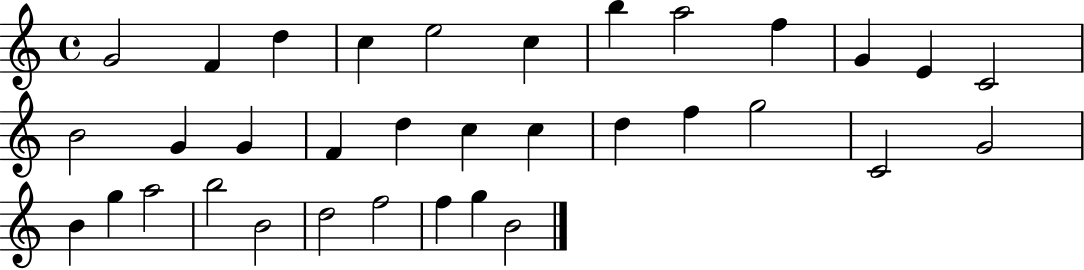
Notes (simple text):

G4/h F4/q D5/q C5/q E5/h C5/q B5/q A5/h F5/q G4/q E4/q C4/h B4/h G4/q G4/q F4/q D5/q C5/q C5/q D5/q F5/q G5/h C4/h G4/h B4/q G5/q A5/h B5/h B4/h D5/h F5/h F5/q G5/q B4/h